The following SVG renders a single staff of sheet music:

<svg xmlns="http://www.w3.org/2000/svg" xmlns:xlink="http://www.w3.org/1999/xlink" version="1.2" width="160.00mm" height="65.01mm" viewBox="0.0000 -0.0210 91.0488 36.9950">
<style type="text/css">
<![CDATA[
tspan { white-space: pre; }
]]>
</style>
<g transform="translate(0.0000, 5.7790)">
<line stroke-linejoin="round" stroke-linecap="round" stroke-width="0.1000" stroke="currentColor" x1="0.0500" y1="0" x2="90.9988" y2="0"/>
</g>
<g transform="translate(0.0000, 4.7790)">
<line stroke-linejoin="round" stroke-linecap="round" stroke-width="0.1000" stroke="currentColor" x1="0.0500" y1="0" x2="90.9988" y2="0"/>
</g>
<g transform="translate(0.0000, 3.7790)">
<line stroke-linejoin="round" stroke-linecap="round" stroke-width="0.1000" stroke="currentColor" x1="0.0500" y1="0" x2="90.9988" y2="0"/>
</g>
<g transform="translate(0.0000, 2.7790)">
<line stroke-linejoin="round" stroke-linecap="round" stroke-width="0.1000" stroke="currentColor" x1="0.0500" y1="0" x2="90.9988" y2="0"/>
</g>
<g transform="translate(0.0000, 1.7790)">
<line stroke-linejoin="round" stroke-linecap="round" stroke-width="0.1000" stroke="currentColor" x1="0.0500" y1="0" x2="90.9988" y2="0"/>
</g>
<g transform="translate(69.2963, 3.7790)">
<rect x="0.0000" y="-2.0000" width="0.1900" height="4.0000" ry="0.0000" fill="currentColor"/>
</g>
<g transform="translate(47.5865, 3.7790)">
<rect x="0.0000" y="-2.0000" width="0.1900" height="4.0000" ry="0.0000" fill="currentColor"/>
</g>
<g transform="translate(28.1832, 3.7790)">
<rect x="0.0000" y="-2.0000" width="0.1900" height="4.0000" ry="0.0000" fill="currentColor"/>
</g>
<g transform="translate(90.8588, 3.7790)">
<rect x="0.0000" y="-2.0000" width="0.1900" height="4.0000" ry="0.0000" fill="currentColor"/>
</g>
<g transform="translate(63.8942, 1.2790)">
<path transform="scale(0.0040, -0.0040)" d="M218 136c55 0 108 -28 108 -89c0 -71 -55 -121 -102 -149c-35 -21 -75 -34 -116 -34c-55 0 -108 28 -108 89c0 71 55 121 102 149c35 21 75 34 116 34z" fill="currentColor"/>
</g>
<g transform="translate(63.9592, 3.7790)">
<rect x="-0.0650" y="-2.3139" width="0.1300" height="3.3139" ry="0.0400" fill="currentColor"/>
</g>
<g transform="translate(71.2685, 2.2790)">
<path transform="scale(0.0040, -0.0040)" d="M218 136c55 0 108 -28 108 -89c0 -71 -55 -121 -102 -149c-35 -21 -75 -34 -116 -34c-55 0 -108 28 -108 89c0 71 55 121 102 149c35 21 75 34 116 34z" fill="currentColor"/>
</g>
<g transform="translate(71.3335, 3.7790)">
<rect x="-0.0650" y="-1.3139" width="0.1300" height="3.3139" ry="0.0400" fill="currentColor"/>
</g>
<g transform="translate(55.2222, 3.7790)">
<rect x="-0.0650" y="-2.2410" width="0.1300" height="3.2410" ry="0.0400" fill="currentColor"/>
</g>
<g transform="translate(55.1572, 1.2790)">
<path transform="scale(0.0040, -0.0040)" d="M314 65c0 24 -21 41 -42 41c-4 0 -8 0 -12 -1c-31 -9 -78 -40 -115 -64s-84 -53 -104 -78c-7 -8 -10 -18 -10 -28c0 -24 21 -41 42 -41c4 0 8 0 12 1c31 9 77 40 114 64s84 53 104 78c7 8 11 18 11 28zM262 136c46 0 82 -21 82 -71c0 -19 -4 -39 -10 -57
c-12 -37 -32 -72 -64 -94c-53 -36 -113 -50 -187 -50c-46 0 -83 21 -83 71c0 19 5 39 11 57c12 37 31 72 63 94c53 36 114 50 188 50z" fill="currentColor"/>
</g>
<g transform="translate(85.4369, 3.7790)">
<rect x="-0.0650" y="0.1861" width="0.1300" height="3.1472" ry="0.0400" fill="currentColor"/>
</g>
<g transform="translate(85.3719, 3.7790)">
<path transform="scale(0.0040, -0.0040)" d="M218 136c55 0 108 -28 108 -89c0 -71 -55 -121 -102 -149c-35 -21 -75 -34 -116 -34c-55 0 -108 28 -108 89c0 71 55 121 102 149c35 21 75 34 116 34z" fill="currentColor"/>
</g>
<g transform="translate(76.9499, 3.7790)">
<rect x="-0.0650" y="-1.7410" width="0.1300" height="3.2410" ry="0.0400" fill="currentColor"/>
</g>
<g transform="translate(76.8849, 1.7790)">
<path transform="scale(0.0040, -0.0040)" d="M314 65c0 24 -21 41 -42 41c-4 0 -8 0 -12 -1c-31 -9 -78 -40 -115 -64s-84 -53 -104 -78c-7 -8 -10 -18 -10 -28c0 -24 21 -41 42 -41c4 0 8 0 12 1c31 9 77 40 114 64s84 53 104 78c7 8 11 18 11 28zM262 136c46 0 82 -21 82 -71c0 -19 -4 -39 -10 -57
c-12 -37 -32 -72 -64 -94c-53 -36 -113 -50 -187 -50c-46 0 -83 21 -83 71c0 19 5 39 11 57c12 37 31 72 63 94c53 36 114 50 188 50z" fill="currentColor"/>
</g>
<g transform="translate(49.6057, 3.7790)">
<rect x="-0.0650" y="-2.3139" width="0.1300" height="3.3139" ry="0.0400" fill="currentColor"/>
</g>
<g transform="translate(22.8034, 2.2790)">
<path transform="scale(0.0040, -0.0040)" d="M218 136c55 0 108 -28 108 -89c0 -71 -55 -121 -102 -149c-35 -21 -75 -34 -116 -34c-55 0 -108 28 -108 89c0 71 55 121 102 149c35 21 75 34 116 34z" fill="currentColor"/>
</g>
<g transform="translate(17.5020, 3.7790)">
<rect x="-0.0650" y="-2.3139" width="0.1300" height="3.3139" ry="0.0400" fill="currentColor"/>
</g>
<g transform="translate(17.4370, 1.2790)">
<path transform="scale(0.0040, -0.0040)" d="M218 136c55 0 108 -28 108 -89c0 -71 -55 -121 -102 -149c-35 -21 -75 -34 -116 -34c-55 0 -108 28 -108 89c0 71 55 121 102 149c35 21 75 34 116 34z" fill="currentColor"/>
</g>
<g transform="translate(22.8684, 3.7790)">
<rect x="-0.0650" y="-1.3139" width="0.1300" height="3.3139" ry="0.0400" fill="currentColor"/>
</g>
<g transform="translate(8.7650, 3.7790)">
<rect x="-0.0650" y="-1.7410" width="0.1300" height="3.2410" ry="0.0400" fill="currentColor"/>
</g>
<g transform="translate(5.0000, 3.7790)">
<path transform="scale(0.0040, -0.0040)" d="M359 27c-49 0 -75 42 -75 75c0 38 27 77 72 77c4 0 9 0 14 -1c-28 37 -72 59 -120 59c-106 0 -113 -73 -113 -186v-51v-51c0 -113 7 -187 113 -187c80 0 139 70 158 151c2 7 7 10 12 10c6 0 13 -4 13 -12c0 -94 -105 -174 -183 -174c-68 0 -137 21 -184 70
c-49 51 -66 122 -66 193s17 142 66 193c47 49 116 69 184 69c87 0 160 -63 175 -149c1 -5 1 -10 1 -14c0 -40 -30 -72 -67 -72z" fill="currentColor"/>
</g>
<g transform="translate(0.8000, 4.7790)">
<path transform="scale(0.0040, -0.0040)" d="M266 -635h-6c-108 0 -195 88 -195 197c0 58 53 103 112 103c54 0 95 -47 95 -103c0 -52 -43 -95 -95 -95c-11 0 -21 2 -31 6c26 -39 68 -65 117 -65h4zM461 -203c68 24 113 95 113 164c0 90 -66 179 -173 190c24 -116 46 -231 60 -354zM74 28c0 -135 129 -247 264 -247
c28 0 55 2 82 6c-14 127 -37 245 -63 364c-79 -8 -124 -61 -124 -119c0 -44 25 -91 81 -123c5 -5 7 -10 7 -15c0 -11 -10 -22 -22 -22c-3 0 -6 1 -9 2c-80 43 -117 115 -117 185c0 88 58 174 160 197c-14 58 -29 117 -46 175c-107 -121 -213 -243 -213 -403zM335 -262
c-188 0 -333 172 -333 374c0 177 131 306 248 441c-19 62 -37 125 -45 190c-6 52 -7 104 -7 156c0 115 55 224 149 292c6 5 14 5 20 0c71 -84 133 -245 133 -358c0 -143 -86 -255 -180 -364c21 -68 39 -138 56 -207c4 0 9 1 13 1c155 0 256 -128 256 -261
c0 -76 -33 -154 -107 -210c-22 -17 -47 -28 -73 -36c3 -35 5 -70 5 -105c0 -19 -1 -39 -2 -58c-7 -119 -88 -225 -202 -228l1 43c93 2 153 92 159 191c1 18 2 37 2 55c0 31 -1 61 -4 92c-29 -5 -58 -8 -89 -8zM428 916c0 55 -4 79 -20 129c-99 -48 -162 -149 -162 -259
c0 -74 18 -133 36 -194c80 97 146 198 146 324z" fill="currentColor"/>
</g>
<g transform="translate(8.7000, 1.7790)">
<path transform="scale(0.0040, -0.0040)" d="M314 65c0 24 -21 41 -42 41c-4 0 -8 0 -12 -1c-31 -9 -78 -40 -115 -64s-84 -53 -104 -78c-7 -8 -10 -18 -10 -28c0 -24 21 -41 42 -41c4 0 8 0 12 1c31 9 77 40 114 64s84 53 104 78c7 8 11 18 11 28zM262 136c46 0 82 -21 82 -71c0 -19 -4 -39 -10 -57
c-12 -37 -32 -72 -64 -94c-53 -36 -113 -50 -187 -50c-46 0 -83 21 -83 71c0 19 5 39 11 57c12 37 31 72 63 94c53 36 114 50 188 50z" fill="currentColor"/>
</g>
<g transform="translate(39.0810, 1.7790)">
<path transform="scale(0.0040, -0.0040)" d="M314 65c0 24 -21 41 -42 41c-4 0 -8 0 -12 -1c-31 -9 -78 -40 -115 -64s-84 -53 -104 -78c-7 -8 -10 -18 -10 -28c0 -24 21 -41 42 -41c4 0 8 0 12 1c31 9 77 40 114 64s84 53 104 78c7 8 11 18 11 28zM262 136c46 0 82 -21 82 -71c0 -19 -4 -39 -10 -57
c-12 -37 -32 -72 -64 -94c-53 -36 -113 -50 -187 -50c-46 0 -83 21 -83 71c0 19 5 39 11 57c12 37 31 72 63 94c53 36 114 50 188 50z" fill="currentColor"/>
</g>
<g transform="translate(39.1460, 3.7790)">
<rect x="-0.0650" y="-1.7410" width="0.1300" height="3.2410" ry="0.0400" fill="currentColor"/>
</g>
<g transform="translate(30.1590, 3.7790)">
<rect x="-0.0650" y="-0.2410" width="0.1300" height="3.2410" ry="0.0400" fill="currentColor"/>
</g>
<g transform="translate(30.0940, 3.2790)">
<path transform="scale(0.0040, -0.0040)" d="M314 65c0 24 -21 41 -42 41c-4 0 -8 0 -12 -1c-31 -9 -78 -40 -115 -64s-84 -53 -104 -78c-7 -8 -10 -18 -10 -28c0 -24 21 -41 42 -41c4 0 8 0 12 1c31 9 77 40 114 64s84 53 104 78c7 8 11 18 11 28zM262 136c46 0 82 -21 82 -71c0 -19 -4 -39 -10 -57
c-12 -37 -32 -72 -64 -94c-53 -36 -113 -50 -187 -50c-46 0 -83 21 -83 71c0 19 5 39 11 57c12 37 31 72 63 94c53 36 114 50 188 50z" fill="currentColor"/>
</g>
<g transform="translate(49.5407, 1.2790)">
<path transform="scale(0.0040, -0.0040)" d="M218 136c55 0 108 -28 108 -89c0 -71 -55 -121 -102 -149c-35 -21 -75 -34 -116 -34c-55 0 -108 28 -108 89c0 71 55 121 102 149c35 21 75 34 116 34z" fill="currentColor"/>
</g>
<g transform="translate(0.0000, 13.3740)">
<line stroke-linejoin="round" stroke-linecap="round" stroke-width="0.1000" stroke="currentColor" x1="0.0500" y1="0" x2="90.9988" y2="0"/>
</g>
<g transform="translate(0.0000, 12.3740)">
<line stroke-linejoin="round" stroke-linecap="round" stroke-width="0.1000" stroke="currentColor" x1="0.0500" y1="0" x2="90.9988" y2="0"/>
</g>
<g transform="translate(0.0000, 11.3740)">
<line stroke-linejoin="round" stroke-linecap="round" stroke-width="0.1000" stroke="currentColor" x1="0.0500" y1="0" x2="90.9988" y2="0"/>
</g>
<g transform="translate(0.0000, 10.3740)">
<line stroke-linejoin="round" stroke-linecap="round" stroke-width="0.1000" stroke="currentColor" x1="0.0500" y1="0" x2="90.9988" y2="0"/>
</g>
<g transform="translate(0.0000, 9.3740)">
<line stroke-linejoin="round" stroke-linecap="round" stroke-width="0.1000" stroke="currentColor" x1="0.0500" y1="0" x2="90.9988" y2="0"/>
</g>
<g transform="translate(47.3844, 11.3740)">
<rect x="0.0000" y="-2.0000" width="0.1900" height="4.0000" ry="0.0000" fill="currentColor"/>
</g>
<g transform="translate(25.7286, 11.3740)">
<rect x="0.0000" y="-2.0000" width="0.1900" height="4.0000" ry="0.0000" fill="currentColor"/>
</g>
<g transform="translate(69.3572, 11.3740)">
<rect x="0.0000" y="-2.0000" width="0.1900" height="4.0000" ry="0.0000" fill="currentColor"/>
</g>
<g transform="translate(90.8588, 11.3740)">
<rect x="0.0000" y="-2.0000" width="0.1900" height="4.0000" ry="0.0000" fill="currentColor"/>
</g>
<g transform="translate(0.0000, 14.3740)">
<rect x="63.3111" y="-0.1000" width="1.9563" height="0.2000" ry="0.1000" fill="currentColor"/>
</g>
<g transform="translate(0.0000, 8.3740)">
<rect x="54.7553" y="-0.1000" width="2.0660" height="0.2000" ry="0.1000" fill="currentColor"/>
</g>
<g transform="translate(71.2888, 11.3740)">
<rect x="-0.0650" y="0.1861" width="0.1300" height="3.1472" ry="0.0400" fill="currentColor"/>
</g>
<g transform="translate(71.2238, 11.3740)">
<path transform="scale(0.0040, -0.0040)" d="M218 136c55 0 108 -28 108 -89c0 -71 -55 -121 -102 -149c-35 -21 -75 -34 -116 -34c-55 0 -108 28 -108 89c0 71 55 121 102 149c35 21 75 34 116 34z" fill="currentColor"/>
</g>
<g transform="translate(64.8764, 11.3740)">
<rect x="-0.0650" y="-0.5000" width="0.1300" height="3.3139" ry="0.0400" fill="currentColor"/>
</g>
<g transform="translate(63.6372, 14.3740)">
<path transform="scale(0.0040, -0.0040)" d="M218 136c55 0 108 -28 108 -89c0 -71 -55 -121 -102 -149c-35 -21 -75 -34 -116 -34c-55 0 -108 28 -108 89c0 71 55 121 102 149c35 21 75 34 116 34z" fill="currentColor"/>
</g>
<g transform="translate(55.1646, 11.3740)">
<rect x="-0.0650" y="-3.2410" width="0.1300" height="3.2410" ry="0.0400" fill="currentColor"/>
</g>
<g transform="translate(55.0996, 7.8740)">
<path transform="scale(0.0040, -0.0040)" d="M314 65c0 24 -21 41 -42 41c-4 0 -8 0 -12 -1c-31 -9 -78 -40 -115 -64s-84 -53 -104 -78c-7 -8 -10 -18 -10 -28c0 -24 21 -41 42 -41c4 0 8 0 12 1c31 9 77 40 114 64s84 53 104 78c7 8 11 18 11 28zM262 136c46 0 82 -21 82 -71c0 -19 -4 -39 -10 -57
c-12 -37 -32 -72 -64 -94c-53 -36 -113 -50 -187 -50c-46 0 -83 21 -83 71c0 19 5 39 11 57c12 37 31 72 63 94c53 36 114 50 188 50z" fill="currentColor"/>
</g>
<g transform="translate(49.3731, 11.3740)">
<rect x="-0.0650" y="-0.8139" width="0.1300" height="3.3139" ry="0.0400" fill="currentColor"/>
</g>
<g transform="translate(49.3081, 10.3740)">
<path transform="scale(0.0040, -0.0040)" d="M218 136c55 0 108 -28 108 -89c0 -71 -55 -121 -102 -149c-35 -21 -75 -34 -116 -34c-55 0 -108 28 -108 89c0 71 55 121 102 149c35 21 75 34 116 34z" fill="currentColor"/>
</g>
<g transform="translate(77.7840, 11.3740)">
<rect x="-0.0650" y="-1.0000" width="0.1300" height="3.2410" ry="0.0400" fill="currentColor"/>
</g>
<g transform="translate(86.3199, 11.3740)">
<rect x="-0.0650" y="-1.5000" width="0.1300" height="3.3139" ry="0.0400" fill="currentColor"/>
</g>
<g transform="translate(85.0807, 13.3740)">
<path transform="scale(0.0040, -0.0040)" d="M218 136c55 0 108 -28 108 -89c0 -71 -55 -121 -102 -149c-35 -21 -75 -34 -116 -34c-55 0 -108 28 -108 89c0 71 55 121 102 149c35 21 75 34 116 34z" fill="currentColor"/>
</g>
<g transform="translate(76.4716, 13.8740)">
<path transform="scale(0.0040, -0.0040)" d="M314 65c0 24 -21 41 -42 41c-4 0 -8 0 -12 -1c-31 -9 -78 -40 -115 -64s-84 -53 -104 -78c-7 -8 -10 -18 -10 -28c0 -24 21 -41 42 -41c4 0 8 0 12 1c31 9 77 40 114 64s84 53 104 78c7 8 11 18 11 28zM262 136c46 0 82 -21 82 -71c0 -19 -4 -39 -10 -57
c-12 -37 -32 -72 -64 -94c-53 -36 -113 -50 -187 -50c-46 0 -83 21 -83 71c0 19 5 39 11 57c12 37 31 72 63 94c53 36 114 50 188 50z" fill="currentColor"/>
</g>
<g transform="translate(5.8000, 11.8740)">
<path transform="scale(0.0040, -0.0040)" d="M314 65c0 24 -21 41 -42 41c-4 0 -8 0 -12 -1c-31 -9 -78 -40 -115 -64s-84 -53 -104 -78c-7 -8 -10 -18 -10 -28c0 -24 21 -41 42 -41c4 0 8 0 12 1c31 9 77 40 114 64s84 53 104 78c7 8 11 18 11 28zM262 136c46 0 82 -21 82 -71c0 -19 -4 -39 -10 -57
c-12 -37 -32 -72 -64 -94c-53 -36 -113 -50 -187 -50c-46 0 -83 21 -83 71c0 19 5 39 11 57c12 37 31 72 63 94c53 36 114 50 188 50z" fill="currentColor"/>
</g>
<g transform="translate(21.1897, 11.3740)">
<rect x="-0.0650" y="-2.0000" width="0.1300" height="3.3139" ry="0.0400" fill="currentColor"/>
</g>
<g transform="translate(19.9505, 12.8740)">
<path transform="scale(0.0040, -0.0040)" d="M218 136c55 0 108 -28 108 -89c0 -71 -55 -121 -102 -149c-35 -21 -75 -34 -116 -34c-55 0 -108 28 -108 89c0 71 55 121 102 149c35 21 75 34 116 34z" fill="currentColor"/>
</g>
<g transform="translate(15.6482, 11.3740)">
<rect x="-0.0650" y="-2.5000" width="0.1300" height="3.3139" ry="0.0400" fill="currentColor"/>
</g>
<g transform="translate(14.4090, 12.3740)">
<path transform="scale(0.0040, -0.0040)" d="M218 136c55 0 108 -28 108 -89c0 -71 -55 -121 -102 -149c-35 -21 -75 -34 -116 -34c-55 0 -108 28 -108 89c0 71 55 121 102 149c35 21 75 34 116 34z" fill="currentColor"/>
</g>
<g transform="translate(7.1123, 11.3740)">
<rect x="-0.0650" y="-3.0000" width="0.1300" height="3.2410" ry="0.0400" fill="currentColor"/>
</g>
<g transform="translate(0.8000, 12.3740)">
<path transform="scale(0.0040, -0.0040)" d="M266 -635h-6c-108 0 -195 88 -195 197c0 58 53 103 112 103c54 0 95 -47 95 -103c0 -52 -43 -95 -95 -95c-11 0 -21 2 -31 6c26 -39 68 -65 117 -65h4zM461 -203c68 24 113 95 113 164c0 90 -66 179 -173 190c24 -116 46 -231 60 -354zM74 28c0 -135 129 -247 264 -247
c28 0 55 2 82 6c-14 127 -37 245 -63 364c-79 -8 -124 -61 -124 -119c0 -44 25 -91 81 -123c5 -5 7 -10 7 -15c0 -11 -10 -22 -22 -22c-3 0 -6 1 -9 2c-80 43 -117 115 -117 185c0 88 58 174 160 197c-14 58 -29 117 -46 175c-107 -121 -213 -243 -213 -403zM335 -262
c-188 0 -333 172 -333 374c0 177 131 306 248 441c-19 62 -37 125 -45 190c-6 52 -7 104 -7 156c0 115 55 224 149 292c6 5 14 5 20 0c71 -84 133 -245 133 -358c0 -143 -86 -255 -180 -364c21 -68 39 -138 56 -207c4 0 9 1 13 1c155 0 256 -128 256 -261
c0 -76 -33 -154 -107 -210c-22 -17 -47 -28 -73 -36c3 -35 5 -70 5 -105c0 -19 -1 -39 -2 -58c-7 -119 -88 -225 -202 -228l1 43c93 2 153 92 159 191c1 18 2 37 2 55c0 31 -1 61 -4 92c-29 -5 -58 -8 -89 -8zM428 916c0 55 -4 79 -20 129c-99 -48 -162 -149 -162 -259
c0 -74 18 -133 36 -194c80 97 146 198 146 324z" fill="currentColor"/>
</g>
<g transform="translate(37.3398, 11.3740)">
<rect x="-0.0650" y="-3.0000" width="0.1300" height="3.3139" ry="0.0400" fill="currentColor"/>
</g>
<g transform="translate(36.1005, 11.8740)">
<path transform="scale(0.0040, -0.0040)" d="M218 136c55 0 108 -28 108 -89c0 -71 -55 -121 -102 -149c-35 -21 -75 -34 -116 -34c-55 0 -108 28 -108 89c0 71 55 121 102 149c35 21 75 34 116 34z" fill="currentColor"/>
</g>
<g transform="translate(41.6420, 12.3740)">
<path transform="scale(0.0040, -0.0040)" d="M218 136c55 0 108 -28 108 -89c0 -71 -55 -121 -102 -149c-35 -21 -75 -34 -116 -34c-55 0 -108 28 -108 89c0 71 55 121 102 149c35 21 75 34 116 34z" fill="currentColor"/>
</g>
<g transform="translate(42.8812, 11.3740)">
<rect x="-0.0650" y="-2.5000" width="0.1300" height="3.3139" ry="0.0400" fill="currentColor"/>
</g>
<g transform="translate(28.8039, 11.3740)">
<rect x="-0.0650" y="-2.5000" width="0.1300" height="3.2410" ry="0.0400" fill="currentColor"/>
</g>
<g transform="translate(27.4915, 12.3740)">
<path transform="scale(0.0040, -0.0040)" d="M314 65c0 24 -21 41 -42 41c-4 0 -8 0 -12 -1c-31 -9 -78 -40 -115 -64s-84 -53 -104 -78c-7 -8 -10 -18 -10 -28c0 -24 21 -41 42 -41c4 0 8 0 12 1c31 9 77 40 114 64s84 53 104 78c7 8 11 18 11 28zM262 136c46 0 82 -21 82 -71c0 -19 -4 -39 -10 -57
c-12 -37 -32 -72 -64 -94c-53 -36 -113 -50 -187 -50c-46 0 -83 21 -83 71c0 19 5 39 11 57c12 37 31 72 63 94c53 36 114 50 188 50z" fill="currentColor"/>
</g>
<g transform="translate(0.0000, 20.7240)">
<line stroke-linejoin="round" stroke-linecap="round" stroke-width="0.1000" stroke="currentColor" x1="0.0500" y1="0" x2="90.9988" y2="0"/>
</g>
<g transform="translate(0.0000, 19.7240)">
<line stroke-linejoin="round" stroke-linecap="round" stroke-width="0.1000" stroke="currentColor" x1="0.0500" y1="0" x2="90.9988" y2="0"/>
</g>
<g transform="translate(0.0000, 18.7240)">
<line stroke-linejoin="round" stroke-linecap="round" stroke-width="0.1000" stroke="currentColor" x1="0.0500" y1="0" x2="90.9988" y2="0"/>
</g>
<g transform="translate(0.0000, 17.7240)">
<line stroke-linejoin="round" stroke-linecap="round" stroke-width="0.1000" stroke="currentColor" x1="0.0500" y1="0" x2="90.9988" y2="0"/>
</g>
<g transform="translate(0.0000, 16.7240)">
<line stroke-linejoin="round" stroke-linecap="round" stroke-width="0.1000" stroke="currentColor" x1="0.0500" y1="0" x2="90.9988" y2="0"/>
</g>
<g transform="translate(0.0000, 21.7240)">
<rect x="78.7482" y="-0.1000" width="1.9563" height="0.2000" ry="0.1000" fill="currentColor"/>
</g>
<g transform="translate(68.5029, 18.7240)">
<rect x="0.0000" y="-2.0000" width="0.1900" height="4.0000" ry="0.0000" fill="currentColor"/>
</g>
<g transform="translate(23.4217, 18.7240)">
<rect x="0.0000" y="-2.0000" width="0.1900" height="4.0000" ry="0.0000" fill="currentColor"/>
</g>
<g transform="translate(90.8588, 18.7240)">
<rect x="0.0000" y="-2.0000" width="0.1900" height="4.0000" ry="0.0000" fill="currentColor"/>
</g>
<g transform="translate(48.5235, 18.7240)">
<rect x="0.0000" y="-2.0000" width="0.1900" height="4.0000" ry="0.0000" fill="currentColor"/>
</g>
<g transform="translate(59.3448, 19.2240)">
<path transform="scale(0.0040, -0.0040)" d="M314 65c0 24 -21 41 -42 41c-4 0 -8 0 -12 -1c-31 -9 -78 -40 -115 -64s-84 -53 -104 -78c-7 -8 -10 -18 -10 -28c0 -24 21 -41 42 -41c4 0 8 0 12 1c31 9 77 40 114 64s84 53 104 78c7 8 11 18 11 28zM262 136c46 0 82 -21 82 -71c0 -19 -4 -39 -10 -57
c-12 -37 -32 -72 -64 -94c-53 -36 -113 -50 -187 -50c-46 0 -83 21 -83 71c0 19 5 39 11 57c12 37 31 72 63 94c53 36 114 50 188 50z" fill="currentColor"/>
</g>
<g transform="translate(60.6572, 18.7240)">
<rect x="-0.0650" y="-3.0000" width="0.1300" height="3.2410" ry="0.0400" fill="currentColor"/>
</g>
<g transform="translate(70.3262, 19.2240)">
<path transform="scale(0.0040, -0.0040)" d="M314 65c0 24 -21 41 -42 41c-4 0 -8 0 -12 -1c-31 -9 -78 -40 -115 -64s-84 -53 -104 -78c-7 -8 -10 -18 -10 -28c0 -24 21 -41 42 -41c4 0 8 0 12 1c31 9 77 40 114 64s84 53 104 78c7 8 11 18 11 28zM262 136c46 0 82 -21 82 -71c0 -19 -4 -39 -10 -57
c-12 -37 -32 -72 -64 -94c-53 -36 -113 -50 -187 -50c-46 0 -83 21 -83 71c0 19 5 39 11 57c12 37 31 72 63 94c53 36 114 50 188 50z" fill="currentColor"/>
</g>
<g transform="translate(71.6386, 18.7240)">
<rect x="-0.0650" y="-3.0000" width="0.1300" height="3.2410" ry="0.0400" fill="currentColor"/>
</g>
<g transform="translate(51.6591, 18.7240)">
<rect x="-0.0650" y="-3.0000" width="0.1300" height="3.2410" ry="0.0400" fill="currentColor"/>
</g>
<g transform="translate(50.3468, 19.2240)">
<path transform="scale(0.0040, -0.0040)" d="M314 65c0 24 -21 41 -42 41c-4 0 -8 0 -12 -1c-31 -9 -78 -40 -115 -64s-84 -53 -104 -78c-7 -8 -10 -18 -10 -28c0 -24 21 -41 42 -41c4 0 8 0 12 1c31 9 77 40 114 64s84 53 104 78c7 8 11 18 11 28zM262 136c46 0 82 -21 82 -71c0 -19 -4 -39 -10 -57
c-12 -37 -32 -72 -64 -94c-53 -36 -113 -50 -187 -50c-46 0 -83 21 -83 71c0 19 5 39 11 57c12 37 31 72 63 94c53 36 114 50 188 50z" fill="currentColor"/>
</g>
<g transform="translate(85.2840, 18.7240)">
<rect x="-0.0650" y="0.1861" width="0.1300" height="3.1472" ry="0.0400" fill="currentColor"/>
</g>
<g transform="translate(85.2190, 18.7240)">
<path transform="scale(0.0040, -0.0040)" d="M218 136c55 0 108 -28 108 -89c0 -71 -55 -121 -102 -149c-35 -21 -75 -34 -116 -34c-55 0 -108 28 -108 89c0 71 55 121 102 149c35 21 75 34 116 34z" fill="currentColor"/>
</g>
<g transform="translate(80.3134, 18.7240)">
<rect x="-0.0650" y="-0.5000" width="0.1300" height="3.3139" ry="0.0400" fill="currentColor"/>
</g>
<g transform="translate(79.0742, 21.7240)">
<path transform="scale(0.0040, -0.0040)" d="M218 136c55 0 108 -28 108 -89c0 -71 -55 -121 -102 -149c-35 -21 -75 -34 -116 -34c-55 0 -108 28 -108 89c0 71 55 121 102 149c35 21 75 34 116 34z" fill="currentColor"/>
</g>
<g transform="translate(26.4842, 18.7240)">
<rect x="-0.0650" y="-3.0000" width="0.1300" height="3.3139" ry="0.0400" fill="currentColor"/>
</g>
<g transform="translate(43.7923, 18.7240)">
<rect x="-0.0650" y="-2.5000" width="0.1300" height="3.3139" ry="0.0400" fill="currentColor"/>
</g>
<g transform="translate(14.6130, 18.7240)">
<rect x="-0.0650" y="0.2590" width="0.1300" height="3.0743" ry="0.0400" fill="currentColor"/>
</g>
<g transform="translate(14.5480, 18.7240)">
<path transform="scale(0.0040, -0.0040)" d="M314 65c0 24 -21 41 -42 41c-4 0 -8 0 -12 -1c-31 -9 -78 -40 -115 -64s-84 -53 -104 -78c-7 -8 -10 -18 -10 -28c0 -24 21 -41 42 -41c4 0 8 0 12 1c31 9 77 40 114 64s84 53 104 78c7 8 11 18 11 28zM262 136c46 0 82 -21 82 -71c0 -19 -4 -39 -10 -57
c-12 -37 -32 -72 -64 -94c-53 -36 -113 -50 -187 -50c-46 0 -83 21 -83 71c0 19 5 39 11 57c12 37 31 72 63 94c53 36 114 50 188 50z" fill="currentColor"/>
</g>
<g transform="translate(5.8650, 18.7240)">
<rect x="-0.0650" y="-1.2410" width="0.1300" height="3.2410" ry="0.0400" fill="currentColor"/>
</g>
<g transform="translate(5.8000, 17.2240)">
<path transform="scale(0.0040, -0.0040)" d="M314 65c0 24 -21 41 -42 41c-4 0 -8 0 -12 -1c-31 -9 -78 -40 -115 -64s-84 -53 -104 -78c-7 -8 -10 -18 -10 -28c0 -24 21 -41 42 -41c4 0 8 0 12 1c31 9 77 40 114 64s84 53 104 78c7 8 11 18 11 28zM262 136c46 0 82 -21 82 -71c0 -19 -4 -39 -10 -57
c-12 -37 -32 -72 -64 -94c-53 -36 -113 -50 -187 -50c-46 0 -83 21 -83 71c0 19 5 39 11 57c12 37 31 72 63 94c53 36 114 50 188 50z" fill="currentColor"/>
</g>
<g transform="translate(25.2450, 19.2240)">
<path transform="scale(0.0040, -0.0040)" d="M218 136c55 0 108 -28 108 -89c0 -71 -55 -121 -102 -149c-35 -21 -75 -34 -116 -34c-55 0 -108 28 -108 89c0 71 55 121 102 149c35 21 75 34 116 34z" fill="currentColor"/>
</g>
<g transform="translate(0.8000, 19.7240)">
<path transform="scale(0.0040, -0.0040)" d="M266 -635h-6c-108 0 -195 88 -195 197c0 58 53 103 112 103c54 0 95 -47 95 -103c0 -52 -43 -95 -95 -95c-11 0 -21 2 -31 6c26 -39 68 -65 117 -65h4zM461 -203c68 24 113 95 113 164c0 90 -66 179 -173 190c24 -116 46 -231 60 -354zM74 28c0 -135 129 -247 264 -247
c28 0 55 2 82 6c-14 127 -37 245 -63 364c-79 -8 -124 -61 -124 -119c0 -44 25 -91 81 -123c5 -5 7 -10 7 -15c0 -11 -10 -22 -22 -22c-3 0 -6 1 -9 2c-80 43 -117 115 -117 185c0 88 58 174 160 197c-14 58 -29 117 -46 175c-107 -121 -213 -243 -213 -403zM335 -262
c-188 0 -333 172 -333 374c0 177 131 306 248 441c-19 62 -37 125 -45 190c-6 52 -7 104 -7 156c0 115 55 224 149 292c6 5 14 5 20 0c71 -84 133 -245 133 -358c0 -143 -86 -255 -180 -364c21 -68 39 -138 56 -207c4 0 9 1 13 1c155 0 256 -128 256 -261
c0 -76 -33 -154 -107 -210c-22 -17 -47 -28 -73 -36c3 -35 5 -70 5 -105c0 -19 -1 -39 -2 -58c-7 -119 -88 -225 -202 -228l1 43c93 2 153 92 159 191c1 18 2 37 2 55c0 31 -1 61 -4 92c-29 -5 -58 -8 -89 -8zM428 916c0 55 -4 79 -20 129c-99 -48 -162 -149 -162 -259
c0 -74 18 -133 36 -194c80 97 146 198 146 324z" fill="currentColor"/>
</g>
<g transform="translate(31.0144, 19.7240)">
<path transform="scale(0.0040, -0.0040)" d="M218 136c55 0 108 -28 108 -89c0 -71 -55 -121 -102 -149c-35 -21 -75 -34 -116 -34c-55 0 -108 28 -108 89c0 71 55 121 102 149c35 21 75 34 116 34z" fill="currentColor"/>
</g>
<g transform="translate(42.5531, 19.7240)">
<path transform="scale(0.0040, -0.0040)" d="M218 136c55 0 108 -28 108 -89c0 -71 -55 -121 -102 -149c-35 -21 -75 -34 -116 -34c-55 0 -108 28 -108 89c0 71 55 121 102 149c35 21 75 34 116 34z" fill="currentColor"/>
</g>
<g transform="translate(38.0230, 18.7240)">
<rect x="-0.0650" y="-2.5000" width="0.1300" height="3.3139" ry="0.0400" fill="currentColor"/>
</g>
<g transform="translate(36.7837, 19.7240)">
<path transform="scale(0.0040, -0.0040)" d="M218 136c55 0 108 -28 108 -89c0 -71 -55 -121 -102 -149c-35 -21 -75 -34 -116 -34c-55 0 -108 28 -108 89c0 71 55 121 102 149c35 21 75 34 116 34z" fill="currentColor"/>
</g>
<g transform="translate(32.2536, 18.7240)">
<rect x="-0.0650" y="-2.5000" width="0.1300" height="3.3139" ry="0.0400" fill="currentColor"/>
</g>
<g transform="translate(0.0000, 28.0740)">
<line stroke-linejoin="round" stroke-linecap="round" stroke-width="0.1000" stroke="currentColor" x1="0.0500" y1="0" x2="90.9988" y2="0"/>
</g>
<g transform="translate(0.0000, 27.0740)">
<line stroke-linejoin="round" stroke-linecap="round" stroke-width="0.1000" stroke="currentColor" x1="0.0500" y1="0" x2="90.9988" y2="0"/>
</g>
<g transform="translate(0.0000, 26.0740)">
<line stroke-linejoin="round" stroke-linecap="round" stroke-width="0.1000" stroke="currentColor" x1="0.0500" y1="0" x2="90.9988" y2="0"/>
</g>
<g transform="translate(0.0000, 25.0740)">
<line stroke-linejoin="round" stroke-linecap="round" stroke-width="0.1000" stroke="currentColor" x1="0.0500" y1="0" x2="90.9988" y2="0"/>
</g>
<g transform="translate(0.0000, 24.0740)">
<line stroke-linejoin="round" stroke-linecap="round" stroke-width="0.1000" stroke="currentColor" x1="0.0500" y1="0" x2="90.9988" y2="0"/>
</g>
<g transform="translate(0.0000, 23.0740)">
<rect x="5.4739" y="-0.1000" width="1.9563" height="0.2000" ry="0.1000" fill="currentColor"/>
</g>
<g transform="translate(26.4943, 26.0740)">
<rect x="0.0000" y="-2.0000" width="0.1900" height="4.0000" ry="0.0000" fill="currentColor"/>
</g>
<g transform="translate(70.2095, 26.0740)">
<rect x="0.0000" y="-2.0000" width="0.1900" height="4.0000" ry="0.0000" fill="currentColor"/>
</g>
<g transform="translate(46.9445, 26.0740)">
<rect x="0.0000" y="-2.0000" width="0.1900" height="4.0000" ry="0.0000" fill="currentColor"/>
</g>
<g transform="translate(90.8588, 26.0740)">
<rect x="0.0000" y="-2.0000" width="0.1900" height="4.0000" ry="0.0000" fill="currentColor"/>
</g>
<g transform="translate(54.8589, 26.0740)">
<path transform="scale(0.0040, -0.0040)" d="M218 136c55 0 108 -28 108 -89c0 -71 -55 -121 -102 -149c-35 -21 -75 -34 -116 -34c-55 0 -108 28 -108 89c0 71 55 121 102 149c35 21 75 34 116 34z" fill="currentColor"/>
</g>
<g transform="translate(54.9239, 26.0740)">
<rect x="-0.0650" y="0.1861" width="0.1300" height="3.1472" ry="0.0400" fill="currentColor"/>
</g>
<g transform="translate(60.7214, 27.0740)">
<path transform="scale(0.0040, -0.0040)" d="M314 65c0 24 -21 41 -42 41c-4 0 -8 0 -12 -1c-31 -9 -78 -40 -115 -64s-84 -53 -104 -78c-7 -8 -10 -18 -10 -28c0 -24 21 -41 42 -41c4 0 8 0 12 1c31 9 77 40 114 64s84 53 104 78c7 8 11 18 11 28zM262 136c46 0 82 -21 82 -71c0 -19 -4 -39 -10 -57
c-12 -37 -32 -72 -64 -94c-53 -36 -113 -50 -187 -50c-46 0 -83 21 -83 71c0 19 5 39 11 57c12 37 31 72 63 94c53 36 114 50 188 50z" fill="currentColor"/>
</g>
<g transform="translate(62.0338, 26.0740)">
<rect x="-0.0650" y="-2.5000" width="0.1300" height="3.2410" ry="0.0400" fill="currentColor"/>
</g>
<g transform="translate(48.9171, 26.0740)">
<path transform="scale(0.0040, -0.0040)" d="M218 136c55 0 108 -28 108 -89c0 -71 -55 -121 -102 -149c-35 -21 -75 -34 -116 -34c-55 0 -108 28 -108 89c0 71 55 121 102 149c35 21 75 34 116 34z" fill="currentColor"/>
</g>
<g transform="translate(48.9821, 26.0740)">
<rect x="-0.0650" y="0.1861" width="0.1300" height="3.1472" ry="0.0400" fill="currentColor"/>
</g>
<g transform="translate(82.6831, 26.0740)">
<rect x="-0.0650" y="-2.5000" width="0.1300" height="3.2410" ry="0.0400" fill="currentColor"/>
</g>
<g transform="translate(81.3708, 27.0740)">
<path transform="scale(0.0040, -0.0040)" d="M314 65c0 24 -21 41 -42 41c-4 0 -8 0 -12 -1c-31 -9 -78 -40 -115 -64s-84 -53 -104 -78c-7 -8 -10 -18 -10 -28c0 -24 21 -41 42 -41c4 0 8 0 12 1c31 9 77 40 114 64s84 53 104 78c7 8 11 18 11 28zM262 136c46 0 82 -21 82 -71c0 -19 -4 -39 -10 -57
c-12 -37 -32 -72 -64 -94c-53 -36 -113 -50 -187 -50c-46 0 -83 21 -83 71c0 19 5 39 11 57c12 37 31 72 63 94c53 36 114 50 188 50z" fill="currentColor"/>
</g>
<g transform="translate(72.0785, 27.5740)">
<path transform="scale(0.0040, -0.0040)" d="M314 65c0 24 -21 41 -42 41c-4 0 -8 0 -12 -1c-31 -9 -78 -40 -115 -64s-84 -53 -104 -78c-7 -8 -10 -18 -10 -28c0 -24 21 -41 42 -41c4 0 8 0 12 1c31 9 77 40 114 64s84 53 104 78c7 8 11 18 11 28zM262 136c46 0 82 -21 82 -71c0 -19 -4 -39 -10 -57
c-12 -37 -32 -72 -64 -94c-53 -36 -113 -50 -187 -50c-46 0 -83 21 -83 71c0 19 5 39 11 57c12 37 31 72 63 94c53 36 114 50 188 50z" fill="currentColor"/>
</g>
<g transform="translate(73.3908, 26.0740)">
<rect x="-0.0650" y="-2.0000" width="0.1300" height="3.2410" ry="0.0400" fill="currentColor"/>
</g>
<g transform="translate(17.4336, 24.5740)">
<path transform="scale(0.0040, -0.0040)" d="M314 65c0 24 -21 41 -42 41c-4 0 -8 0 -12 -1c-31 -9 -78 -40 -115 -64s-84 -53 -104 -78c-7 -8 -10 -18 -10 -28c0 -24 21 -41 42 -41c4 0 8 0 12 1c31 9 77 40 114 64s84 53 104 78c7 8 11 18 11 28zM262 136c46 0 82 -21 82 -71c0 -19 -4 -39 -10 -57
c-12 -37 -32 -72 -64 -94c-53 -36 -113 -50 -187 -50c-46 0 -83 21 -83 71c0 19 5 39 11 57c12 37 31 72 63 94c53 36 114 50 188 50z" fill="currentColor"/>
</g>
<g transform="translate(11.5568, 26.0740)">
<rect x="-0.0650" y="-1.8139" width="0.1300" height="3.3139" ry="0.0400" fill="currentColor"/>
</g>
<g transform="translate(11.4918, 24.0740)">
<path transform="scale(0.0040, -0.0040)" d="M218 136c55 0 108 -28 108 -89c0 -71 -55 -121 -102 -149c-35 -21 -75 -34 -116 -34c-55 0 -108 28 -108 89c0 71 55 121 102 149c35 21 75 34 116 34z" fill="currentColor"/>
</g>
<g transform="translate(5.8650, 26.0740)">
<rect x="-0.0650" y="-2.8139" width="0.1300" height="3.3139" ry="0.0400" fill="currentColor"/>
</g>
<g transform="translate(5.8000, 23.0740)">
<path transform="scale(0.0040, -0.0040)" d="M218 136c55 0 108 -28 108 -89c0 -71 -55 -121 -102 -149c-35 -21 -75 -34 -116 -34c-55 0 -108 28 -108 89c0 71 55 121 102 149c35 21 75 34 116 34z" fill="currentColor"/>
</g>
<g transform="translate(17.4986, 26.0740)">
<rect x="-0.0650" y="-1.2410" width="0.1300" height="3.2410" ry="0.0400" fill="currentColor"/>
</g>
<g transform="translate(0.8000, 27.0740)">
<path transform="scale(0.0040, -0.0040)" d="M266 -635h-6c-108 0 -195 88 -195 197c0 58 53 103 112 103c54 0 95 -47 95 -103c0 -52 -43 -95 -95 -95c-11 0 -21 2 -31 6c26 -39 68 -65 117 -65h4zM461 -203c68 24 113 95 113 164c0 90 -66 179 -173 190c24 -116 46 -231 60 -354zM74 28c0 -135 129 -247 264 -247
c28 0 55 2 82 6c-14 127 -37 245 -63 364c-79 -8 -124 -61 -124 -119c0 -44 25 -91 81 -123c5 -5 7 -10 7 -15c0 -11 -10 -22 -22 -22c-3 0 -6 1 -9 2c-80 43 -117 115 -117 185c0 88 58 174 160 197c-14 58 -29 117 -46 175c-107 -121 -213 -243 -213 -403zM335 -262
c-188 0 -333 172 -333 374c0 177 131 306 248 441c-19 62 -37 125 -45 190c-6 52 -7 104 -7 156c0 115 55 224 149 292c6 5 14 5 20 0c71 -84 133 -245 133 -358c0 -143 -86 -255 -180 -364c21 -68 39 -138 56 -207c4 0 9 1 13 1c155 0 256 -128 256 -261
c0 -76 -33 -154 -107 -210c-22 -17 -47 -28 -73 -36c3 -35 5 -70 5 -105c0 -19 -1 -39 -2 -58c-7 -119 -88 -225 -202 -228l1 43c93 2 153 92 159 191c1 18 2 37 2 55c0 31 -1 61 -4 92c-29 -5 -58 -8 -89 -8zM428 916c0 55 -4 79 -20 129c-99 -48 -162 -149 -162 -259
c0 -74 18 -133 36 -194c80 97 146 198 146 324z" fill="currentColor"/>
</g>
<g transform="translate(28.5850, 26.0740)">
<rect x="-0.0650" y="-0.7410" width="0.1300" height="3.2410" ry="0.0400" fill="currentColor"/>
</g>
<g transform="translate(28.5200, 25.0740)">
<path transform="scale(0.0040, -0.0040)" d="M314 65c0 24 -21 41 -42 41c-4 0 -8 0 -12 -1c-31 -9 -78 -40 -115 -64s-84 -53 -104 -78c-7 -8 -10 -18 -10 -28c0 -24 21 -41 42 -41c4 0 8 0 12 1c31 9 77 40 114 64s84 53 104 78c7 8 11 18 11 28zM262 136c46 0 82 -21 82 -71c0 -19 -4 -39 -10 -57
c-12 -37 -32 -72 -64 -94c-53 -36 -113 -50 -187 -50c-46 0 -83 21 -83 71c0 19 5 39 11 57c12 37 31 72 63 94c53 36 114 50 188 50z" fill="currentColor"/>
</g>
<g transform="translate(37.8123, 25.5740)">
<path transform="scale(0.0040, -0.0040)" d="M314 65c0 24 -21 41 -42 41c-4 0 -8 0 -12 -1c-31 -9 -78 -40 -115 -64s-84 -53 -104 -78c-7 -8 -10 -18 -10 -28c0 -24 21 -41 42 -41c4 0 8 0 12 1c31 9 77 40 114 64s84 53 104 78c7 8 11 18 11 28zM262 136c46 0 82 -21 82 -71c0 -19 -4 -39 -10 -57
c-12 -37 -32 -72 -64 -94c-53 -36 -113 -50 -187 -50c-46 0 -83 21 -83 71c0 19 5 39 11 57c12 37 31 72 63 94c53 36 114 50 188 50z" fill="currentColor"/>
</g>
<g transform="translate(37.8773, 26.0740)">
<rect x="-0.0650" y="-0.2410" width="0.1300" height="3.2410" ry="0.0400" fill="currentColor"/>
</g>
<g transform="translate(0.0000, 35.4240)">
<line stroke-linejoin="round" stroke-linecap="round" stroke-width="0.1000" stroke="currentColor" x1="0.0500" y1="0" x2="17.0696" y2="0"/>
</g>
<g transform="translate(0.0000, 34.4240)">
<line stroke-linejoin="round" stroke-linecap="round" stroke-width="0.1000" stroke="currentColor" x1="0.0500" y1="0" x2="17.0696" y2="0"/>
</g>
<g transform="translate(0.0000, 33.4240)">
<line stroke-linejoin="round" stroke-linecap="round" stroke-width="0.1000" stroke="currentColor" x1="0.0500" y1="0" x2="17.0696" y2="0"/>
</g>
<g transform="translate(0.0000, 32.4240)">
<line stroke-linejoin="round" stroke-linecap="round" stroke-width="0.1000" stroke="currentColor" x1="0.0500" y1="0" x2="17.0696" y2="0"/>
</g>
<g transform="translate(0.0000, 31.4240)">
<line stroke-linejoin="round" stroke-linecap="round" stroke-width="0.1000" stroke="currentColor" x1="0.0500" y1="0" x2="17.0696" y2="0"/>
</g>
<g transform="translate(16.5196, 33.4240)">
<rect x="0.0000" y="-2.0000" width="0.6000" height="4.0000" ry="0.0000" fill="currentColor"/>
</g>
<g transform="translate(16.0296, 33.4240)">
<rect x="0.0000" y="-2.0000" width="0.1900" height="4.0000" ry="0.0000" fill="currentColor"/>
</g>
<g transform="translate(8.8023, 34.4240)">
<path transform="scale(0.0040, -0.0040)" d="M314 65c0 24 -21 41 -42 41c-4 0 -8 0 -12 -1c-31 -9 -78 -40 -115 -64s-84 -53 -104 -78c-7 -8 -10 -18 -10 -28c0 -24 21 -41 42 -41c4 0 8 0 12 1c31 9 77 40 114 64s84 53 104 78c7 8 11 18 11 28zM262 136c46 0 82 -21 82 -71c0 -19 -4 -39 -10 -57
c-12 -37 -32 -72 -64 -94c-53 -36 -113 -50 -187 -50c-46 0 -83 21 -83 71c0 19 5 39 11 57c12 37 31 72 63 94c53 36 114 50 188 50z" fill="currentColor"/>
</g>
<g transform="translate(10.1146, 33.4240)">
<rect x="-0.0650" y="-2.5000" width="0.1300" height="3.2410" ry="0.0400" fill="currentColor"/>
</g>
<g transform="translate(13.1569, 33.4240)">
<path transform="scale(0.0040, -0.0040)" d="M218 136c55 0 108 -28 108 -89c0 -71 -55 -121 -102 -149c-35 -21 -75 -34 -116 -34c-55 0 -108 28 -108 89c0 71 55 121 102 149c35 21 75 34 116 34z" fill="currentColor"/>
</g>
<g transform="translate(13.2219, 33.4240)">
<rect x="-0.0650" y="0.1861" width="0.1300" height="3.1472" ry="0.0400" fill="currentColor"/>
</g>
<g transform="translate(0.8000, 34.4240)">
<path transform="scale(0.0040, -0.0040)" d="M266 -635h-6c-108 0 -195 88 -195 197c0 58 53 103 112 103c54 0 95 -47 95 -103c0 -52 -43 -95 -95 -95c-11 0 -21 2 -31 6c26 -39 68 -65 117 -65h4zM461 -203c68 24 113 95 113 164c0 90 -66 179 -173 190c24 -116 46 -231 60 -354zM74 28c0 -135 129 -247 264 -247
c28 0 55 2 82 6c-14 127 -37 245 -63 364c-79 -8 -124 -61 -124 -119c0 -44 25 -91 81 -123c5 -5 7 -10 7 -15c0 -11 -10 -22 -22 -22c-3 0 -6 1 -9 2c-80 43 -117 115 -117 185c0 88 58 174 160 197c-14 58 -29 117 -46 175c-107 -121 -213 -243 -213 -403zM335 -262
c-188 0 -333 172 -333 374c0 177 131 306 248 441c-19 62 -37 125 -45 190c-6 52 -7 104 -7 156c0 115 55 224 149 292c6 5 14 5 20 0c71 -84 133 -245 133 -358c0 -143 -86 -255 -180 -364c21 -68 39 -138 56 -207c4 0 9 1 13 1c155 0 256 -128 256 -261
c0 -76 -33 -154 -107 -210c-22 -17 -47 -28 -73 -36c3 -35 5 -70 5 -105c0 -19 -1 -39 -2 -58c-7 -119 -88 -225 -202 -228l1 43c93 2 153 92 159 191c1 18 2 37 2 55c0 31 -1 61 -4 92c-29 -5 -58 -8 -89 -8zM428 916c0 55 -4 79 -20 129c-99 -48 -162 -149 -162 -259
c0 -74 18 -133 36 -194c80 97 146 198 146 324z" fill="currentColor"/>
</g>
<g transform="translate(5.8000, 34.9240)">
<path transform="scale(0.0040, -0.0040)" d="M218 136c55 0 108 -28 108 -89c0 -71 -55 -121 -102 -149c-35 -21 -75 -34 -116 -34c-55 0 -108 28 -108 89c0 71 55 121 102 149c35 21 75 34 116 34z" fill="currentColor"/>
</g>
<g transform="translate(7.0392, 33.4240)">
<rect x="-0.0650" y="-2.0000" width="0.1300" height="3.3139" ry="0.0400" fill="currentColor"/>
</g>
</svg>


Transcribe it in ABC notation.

X:1
T:
M:C
L:1/8
K:C
f4 g2 e2 | c4 f4 | g2 g4 g2 | e2 f4 B2 |
A4 G2 F2 | G4 A2 G2 | d2 b4 C2 | B2 D4 E2 |
e4 B4 | A2 G2 G2 G2 | A4 A4 | A4 C2 B2 |
a2 f2 e4 | d4 c4 | B2 B2 G4 | F4 G4 |
F2 G4 B2 |]